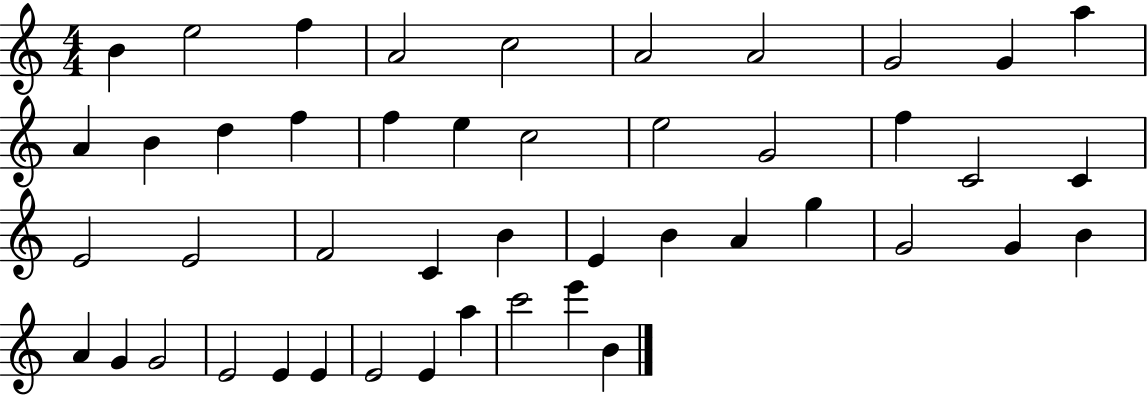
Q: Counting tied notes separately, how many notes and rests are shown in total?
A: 46